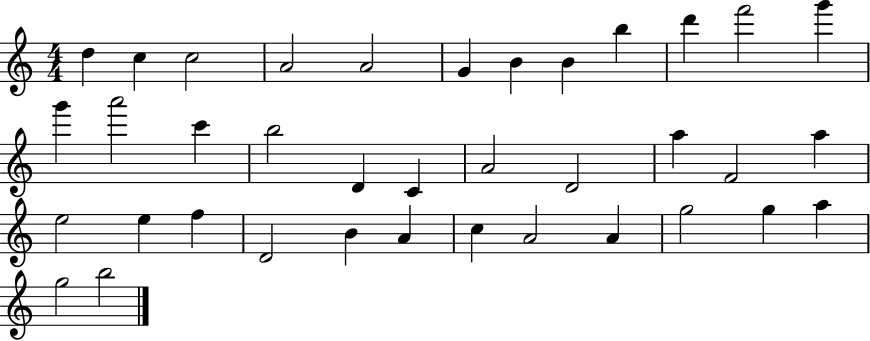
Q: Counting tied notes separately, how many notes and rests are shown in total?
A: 37